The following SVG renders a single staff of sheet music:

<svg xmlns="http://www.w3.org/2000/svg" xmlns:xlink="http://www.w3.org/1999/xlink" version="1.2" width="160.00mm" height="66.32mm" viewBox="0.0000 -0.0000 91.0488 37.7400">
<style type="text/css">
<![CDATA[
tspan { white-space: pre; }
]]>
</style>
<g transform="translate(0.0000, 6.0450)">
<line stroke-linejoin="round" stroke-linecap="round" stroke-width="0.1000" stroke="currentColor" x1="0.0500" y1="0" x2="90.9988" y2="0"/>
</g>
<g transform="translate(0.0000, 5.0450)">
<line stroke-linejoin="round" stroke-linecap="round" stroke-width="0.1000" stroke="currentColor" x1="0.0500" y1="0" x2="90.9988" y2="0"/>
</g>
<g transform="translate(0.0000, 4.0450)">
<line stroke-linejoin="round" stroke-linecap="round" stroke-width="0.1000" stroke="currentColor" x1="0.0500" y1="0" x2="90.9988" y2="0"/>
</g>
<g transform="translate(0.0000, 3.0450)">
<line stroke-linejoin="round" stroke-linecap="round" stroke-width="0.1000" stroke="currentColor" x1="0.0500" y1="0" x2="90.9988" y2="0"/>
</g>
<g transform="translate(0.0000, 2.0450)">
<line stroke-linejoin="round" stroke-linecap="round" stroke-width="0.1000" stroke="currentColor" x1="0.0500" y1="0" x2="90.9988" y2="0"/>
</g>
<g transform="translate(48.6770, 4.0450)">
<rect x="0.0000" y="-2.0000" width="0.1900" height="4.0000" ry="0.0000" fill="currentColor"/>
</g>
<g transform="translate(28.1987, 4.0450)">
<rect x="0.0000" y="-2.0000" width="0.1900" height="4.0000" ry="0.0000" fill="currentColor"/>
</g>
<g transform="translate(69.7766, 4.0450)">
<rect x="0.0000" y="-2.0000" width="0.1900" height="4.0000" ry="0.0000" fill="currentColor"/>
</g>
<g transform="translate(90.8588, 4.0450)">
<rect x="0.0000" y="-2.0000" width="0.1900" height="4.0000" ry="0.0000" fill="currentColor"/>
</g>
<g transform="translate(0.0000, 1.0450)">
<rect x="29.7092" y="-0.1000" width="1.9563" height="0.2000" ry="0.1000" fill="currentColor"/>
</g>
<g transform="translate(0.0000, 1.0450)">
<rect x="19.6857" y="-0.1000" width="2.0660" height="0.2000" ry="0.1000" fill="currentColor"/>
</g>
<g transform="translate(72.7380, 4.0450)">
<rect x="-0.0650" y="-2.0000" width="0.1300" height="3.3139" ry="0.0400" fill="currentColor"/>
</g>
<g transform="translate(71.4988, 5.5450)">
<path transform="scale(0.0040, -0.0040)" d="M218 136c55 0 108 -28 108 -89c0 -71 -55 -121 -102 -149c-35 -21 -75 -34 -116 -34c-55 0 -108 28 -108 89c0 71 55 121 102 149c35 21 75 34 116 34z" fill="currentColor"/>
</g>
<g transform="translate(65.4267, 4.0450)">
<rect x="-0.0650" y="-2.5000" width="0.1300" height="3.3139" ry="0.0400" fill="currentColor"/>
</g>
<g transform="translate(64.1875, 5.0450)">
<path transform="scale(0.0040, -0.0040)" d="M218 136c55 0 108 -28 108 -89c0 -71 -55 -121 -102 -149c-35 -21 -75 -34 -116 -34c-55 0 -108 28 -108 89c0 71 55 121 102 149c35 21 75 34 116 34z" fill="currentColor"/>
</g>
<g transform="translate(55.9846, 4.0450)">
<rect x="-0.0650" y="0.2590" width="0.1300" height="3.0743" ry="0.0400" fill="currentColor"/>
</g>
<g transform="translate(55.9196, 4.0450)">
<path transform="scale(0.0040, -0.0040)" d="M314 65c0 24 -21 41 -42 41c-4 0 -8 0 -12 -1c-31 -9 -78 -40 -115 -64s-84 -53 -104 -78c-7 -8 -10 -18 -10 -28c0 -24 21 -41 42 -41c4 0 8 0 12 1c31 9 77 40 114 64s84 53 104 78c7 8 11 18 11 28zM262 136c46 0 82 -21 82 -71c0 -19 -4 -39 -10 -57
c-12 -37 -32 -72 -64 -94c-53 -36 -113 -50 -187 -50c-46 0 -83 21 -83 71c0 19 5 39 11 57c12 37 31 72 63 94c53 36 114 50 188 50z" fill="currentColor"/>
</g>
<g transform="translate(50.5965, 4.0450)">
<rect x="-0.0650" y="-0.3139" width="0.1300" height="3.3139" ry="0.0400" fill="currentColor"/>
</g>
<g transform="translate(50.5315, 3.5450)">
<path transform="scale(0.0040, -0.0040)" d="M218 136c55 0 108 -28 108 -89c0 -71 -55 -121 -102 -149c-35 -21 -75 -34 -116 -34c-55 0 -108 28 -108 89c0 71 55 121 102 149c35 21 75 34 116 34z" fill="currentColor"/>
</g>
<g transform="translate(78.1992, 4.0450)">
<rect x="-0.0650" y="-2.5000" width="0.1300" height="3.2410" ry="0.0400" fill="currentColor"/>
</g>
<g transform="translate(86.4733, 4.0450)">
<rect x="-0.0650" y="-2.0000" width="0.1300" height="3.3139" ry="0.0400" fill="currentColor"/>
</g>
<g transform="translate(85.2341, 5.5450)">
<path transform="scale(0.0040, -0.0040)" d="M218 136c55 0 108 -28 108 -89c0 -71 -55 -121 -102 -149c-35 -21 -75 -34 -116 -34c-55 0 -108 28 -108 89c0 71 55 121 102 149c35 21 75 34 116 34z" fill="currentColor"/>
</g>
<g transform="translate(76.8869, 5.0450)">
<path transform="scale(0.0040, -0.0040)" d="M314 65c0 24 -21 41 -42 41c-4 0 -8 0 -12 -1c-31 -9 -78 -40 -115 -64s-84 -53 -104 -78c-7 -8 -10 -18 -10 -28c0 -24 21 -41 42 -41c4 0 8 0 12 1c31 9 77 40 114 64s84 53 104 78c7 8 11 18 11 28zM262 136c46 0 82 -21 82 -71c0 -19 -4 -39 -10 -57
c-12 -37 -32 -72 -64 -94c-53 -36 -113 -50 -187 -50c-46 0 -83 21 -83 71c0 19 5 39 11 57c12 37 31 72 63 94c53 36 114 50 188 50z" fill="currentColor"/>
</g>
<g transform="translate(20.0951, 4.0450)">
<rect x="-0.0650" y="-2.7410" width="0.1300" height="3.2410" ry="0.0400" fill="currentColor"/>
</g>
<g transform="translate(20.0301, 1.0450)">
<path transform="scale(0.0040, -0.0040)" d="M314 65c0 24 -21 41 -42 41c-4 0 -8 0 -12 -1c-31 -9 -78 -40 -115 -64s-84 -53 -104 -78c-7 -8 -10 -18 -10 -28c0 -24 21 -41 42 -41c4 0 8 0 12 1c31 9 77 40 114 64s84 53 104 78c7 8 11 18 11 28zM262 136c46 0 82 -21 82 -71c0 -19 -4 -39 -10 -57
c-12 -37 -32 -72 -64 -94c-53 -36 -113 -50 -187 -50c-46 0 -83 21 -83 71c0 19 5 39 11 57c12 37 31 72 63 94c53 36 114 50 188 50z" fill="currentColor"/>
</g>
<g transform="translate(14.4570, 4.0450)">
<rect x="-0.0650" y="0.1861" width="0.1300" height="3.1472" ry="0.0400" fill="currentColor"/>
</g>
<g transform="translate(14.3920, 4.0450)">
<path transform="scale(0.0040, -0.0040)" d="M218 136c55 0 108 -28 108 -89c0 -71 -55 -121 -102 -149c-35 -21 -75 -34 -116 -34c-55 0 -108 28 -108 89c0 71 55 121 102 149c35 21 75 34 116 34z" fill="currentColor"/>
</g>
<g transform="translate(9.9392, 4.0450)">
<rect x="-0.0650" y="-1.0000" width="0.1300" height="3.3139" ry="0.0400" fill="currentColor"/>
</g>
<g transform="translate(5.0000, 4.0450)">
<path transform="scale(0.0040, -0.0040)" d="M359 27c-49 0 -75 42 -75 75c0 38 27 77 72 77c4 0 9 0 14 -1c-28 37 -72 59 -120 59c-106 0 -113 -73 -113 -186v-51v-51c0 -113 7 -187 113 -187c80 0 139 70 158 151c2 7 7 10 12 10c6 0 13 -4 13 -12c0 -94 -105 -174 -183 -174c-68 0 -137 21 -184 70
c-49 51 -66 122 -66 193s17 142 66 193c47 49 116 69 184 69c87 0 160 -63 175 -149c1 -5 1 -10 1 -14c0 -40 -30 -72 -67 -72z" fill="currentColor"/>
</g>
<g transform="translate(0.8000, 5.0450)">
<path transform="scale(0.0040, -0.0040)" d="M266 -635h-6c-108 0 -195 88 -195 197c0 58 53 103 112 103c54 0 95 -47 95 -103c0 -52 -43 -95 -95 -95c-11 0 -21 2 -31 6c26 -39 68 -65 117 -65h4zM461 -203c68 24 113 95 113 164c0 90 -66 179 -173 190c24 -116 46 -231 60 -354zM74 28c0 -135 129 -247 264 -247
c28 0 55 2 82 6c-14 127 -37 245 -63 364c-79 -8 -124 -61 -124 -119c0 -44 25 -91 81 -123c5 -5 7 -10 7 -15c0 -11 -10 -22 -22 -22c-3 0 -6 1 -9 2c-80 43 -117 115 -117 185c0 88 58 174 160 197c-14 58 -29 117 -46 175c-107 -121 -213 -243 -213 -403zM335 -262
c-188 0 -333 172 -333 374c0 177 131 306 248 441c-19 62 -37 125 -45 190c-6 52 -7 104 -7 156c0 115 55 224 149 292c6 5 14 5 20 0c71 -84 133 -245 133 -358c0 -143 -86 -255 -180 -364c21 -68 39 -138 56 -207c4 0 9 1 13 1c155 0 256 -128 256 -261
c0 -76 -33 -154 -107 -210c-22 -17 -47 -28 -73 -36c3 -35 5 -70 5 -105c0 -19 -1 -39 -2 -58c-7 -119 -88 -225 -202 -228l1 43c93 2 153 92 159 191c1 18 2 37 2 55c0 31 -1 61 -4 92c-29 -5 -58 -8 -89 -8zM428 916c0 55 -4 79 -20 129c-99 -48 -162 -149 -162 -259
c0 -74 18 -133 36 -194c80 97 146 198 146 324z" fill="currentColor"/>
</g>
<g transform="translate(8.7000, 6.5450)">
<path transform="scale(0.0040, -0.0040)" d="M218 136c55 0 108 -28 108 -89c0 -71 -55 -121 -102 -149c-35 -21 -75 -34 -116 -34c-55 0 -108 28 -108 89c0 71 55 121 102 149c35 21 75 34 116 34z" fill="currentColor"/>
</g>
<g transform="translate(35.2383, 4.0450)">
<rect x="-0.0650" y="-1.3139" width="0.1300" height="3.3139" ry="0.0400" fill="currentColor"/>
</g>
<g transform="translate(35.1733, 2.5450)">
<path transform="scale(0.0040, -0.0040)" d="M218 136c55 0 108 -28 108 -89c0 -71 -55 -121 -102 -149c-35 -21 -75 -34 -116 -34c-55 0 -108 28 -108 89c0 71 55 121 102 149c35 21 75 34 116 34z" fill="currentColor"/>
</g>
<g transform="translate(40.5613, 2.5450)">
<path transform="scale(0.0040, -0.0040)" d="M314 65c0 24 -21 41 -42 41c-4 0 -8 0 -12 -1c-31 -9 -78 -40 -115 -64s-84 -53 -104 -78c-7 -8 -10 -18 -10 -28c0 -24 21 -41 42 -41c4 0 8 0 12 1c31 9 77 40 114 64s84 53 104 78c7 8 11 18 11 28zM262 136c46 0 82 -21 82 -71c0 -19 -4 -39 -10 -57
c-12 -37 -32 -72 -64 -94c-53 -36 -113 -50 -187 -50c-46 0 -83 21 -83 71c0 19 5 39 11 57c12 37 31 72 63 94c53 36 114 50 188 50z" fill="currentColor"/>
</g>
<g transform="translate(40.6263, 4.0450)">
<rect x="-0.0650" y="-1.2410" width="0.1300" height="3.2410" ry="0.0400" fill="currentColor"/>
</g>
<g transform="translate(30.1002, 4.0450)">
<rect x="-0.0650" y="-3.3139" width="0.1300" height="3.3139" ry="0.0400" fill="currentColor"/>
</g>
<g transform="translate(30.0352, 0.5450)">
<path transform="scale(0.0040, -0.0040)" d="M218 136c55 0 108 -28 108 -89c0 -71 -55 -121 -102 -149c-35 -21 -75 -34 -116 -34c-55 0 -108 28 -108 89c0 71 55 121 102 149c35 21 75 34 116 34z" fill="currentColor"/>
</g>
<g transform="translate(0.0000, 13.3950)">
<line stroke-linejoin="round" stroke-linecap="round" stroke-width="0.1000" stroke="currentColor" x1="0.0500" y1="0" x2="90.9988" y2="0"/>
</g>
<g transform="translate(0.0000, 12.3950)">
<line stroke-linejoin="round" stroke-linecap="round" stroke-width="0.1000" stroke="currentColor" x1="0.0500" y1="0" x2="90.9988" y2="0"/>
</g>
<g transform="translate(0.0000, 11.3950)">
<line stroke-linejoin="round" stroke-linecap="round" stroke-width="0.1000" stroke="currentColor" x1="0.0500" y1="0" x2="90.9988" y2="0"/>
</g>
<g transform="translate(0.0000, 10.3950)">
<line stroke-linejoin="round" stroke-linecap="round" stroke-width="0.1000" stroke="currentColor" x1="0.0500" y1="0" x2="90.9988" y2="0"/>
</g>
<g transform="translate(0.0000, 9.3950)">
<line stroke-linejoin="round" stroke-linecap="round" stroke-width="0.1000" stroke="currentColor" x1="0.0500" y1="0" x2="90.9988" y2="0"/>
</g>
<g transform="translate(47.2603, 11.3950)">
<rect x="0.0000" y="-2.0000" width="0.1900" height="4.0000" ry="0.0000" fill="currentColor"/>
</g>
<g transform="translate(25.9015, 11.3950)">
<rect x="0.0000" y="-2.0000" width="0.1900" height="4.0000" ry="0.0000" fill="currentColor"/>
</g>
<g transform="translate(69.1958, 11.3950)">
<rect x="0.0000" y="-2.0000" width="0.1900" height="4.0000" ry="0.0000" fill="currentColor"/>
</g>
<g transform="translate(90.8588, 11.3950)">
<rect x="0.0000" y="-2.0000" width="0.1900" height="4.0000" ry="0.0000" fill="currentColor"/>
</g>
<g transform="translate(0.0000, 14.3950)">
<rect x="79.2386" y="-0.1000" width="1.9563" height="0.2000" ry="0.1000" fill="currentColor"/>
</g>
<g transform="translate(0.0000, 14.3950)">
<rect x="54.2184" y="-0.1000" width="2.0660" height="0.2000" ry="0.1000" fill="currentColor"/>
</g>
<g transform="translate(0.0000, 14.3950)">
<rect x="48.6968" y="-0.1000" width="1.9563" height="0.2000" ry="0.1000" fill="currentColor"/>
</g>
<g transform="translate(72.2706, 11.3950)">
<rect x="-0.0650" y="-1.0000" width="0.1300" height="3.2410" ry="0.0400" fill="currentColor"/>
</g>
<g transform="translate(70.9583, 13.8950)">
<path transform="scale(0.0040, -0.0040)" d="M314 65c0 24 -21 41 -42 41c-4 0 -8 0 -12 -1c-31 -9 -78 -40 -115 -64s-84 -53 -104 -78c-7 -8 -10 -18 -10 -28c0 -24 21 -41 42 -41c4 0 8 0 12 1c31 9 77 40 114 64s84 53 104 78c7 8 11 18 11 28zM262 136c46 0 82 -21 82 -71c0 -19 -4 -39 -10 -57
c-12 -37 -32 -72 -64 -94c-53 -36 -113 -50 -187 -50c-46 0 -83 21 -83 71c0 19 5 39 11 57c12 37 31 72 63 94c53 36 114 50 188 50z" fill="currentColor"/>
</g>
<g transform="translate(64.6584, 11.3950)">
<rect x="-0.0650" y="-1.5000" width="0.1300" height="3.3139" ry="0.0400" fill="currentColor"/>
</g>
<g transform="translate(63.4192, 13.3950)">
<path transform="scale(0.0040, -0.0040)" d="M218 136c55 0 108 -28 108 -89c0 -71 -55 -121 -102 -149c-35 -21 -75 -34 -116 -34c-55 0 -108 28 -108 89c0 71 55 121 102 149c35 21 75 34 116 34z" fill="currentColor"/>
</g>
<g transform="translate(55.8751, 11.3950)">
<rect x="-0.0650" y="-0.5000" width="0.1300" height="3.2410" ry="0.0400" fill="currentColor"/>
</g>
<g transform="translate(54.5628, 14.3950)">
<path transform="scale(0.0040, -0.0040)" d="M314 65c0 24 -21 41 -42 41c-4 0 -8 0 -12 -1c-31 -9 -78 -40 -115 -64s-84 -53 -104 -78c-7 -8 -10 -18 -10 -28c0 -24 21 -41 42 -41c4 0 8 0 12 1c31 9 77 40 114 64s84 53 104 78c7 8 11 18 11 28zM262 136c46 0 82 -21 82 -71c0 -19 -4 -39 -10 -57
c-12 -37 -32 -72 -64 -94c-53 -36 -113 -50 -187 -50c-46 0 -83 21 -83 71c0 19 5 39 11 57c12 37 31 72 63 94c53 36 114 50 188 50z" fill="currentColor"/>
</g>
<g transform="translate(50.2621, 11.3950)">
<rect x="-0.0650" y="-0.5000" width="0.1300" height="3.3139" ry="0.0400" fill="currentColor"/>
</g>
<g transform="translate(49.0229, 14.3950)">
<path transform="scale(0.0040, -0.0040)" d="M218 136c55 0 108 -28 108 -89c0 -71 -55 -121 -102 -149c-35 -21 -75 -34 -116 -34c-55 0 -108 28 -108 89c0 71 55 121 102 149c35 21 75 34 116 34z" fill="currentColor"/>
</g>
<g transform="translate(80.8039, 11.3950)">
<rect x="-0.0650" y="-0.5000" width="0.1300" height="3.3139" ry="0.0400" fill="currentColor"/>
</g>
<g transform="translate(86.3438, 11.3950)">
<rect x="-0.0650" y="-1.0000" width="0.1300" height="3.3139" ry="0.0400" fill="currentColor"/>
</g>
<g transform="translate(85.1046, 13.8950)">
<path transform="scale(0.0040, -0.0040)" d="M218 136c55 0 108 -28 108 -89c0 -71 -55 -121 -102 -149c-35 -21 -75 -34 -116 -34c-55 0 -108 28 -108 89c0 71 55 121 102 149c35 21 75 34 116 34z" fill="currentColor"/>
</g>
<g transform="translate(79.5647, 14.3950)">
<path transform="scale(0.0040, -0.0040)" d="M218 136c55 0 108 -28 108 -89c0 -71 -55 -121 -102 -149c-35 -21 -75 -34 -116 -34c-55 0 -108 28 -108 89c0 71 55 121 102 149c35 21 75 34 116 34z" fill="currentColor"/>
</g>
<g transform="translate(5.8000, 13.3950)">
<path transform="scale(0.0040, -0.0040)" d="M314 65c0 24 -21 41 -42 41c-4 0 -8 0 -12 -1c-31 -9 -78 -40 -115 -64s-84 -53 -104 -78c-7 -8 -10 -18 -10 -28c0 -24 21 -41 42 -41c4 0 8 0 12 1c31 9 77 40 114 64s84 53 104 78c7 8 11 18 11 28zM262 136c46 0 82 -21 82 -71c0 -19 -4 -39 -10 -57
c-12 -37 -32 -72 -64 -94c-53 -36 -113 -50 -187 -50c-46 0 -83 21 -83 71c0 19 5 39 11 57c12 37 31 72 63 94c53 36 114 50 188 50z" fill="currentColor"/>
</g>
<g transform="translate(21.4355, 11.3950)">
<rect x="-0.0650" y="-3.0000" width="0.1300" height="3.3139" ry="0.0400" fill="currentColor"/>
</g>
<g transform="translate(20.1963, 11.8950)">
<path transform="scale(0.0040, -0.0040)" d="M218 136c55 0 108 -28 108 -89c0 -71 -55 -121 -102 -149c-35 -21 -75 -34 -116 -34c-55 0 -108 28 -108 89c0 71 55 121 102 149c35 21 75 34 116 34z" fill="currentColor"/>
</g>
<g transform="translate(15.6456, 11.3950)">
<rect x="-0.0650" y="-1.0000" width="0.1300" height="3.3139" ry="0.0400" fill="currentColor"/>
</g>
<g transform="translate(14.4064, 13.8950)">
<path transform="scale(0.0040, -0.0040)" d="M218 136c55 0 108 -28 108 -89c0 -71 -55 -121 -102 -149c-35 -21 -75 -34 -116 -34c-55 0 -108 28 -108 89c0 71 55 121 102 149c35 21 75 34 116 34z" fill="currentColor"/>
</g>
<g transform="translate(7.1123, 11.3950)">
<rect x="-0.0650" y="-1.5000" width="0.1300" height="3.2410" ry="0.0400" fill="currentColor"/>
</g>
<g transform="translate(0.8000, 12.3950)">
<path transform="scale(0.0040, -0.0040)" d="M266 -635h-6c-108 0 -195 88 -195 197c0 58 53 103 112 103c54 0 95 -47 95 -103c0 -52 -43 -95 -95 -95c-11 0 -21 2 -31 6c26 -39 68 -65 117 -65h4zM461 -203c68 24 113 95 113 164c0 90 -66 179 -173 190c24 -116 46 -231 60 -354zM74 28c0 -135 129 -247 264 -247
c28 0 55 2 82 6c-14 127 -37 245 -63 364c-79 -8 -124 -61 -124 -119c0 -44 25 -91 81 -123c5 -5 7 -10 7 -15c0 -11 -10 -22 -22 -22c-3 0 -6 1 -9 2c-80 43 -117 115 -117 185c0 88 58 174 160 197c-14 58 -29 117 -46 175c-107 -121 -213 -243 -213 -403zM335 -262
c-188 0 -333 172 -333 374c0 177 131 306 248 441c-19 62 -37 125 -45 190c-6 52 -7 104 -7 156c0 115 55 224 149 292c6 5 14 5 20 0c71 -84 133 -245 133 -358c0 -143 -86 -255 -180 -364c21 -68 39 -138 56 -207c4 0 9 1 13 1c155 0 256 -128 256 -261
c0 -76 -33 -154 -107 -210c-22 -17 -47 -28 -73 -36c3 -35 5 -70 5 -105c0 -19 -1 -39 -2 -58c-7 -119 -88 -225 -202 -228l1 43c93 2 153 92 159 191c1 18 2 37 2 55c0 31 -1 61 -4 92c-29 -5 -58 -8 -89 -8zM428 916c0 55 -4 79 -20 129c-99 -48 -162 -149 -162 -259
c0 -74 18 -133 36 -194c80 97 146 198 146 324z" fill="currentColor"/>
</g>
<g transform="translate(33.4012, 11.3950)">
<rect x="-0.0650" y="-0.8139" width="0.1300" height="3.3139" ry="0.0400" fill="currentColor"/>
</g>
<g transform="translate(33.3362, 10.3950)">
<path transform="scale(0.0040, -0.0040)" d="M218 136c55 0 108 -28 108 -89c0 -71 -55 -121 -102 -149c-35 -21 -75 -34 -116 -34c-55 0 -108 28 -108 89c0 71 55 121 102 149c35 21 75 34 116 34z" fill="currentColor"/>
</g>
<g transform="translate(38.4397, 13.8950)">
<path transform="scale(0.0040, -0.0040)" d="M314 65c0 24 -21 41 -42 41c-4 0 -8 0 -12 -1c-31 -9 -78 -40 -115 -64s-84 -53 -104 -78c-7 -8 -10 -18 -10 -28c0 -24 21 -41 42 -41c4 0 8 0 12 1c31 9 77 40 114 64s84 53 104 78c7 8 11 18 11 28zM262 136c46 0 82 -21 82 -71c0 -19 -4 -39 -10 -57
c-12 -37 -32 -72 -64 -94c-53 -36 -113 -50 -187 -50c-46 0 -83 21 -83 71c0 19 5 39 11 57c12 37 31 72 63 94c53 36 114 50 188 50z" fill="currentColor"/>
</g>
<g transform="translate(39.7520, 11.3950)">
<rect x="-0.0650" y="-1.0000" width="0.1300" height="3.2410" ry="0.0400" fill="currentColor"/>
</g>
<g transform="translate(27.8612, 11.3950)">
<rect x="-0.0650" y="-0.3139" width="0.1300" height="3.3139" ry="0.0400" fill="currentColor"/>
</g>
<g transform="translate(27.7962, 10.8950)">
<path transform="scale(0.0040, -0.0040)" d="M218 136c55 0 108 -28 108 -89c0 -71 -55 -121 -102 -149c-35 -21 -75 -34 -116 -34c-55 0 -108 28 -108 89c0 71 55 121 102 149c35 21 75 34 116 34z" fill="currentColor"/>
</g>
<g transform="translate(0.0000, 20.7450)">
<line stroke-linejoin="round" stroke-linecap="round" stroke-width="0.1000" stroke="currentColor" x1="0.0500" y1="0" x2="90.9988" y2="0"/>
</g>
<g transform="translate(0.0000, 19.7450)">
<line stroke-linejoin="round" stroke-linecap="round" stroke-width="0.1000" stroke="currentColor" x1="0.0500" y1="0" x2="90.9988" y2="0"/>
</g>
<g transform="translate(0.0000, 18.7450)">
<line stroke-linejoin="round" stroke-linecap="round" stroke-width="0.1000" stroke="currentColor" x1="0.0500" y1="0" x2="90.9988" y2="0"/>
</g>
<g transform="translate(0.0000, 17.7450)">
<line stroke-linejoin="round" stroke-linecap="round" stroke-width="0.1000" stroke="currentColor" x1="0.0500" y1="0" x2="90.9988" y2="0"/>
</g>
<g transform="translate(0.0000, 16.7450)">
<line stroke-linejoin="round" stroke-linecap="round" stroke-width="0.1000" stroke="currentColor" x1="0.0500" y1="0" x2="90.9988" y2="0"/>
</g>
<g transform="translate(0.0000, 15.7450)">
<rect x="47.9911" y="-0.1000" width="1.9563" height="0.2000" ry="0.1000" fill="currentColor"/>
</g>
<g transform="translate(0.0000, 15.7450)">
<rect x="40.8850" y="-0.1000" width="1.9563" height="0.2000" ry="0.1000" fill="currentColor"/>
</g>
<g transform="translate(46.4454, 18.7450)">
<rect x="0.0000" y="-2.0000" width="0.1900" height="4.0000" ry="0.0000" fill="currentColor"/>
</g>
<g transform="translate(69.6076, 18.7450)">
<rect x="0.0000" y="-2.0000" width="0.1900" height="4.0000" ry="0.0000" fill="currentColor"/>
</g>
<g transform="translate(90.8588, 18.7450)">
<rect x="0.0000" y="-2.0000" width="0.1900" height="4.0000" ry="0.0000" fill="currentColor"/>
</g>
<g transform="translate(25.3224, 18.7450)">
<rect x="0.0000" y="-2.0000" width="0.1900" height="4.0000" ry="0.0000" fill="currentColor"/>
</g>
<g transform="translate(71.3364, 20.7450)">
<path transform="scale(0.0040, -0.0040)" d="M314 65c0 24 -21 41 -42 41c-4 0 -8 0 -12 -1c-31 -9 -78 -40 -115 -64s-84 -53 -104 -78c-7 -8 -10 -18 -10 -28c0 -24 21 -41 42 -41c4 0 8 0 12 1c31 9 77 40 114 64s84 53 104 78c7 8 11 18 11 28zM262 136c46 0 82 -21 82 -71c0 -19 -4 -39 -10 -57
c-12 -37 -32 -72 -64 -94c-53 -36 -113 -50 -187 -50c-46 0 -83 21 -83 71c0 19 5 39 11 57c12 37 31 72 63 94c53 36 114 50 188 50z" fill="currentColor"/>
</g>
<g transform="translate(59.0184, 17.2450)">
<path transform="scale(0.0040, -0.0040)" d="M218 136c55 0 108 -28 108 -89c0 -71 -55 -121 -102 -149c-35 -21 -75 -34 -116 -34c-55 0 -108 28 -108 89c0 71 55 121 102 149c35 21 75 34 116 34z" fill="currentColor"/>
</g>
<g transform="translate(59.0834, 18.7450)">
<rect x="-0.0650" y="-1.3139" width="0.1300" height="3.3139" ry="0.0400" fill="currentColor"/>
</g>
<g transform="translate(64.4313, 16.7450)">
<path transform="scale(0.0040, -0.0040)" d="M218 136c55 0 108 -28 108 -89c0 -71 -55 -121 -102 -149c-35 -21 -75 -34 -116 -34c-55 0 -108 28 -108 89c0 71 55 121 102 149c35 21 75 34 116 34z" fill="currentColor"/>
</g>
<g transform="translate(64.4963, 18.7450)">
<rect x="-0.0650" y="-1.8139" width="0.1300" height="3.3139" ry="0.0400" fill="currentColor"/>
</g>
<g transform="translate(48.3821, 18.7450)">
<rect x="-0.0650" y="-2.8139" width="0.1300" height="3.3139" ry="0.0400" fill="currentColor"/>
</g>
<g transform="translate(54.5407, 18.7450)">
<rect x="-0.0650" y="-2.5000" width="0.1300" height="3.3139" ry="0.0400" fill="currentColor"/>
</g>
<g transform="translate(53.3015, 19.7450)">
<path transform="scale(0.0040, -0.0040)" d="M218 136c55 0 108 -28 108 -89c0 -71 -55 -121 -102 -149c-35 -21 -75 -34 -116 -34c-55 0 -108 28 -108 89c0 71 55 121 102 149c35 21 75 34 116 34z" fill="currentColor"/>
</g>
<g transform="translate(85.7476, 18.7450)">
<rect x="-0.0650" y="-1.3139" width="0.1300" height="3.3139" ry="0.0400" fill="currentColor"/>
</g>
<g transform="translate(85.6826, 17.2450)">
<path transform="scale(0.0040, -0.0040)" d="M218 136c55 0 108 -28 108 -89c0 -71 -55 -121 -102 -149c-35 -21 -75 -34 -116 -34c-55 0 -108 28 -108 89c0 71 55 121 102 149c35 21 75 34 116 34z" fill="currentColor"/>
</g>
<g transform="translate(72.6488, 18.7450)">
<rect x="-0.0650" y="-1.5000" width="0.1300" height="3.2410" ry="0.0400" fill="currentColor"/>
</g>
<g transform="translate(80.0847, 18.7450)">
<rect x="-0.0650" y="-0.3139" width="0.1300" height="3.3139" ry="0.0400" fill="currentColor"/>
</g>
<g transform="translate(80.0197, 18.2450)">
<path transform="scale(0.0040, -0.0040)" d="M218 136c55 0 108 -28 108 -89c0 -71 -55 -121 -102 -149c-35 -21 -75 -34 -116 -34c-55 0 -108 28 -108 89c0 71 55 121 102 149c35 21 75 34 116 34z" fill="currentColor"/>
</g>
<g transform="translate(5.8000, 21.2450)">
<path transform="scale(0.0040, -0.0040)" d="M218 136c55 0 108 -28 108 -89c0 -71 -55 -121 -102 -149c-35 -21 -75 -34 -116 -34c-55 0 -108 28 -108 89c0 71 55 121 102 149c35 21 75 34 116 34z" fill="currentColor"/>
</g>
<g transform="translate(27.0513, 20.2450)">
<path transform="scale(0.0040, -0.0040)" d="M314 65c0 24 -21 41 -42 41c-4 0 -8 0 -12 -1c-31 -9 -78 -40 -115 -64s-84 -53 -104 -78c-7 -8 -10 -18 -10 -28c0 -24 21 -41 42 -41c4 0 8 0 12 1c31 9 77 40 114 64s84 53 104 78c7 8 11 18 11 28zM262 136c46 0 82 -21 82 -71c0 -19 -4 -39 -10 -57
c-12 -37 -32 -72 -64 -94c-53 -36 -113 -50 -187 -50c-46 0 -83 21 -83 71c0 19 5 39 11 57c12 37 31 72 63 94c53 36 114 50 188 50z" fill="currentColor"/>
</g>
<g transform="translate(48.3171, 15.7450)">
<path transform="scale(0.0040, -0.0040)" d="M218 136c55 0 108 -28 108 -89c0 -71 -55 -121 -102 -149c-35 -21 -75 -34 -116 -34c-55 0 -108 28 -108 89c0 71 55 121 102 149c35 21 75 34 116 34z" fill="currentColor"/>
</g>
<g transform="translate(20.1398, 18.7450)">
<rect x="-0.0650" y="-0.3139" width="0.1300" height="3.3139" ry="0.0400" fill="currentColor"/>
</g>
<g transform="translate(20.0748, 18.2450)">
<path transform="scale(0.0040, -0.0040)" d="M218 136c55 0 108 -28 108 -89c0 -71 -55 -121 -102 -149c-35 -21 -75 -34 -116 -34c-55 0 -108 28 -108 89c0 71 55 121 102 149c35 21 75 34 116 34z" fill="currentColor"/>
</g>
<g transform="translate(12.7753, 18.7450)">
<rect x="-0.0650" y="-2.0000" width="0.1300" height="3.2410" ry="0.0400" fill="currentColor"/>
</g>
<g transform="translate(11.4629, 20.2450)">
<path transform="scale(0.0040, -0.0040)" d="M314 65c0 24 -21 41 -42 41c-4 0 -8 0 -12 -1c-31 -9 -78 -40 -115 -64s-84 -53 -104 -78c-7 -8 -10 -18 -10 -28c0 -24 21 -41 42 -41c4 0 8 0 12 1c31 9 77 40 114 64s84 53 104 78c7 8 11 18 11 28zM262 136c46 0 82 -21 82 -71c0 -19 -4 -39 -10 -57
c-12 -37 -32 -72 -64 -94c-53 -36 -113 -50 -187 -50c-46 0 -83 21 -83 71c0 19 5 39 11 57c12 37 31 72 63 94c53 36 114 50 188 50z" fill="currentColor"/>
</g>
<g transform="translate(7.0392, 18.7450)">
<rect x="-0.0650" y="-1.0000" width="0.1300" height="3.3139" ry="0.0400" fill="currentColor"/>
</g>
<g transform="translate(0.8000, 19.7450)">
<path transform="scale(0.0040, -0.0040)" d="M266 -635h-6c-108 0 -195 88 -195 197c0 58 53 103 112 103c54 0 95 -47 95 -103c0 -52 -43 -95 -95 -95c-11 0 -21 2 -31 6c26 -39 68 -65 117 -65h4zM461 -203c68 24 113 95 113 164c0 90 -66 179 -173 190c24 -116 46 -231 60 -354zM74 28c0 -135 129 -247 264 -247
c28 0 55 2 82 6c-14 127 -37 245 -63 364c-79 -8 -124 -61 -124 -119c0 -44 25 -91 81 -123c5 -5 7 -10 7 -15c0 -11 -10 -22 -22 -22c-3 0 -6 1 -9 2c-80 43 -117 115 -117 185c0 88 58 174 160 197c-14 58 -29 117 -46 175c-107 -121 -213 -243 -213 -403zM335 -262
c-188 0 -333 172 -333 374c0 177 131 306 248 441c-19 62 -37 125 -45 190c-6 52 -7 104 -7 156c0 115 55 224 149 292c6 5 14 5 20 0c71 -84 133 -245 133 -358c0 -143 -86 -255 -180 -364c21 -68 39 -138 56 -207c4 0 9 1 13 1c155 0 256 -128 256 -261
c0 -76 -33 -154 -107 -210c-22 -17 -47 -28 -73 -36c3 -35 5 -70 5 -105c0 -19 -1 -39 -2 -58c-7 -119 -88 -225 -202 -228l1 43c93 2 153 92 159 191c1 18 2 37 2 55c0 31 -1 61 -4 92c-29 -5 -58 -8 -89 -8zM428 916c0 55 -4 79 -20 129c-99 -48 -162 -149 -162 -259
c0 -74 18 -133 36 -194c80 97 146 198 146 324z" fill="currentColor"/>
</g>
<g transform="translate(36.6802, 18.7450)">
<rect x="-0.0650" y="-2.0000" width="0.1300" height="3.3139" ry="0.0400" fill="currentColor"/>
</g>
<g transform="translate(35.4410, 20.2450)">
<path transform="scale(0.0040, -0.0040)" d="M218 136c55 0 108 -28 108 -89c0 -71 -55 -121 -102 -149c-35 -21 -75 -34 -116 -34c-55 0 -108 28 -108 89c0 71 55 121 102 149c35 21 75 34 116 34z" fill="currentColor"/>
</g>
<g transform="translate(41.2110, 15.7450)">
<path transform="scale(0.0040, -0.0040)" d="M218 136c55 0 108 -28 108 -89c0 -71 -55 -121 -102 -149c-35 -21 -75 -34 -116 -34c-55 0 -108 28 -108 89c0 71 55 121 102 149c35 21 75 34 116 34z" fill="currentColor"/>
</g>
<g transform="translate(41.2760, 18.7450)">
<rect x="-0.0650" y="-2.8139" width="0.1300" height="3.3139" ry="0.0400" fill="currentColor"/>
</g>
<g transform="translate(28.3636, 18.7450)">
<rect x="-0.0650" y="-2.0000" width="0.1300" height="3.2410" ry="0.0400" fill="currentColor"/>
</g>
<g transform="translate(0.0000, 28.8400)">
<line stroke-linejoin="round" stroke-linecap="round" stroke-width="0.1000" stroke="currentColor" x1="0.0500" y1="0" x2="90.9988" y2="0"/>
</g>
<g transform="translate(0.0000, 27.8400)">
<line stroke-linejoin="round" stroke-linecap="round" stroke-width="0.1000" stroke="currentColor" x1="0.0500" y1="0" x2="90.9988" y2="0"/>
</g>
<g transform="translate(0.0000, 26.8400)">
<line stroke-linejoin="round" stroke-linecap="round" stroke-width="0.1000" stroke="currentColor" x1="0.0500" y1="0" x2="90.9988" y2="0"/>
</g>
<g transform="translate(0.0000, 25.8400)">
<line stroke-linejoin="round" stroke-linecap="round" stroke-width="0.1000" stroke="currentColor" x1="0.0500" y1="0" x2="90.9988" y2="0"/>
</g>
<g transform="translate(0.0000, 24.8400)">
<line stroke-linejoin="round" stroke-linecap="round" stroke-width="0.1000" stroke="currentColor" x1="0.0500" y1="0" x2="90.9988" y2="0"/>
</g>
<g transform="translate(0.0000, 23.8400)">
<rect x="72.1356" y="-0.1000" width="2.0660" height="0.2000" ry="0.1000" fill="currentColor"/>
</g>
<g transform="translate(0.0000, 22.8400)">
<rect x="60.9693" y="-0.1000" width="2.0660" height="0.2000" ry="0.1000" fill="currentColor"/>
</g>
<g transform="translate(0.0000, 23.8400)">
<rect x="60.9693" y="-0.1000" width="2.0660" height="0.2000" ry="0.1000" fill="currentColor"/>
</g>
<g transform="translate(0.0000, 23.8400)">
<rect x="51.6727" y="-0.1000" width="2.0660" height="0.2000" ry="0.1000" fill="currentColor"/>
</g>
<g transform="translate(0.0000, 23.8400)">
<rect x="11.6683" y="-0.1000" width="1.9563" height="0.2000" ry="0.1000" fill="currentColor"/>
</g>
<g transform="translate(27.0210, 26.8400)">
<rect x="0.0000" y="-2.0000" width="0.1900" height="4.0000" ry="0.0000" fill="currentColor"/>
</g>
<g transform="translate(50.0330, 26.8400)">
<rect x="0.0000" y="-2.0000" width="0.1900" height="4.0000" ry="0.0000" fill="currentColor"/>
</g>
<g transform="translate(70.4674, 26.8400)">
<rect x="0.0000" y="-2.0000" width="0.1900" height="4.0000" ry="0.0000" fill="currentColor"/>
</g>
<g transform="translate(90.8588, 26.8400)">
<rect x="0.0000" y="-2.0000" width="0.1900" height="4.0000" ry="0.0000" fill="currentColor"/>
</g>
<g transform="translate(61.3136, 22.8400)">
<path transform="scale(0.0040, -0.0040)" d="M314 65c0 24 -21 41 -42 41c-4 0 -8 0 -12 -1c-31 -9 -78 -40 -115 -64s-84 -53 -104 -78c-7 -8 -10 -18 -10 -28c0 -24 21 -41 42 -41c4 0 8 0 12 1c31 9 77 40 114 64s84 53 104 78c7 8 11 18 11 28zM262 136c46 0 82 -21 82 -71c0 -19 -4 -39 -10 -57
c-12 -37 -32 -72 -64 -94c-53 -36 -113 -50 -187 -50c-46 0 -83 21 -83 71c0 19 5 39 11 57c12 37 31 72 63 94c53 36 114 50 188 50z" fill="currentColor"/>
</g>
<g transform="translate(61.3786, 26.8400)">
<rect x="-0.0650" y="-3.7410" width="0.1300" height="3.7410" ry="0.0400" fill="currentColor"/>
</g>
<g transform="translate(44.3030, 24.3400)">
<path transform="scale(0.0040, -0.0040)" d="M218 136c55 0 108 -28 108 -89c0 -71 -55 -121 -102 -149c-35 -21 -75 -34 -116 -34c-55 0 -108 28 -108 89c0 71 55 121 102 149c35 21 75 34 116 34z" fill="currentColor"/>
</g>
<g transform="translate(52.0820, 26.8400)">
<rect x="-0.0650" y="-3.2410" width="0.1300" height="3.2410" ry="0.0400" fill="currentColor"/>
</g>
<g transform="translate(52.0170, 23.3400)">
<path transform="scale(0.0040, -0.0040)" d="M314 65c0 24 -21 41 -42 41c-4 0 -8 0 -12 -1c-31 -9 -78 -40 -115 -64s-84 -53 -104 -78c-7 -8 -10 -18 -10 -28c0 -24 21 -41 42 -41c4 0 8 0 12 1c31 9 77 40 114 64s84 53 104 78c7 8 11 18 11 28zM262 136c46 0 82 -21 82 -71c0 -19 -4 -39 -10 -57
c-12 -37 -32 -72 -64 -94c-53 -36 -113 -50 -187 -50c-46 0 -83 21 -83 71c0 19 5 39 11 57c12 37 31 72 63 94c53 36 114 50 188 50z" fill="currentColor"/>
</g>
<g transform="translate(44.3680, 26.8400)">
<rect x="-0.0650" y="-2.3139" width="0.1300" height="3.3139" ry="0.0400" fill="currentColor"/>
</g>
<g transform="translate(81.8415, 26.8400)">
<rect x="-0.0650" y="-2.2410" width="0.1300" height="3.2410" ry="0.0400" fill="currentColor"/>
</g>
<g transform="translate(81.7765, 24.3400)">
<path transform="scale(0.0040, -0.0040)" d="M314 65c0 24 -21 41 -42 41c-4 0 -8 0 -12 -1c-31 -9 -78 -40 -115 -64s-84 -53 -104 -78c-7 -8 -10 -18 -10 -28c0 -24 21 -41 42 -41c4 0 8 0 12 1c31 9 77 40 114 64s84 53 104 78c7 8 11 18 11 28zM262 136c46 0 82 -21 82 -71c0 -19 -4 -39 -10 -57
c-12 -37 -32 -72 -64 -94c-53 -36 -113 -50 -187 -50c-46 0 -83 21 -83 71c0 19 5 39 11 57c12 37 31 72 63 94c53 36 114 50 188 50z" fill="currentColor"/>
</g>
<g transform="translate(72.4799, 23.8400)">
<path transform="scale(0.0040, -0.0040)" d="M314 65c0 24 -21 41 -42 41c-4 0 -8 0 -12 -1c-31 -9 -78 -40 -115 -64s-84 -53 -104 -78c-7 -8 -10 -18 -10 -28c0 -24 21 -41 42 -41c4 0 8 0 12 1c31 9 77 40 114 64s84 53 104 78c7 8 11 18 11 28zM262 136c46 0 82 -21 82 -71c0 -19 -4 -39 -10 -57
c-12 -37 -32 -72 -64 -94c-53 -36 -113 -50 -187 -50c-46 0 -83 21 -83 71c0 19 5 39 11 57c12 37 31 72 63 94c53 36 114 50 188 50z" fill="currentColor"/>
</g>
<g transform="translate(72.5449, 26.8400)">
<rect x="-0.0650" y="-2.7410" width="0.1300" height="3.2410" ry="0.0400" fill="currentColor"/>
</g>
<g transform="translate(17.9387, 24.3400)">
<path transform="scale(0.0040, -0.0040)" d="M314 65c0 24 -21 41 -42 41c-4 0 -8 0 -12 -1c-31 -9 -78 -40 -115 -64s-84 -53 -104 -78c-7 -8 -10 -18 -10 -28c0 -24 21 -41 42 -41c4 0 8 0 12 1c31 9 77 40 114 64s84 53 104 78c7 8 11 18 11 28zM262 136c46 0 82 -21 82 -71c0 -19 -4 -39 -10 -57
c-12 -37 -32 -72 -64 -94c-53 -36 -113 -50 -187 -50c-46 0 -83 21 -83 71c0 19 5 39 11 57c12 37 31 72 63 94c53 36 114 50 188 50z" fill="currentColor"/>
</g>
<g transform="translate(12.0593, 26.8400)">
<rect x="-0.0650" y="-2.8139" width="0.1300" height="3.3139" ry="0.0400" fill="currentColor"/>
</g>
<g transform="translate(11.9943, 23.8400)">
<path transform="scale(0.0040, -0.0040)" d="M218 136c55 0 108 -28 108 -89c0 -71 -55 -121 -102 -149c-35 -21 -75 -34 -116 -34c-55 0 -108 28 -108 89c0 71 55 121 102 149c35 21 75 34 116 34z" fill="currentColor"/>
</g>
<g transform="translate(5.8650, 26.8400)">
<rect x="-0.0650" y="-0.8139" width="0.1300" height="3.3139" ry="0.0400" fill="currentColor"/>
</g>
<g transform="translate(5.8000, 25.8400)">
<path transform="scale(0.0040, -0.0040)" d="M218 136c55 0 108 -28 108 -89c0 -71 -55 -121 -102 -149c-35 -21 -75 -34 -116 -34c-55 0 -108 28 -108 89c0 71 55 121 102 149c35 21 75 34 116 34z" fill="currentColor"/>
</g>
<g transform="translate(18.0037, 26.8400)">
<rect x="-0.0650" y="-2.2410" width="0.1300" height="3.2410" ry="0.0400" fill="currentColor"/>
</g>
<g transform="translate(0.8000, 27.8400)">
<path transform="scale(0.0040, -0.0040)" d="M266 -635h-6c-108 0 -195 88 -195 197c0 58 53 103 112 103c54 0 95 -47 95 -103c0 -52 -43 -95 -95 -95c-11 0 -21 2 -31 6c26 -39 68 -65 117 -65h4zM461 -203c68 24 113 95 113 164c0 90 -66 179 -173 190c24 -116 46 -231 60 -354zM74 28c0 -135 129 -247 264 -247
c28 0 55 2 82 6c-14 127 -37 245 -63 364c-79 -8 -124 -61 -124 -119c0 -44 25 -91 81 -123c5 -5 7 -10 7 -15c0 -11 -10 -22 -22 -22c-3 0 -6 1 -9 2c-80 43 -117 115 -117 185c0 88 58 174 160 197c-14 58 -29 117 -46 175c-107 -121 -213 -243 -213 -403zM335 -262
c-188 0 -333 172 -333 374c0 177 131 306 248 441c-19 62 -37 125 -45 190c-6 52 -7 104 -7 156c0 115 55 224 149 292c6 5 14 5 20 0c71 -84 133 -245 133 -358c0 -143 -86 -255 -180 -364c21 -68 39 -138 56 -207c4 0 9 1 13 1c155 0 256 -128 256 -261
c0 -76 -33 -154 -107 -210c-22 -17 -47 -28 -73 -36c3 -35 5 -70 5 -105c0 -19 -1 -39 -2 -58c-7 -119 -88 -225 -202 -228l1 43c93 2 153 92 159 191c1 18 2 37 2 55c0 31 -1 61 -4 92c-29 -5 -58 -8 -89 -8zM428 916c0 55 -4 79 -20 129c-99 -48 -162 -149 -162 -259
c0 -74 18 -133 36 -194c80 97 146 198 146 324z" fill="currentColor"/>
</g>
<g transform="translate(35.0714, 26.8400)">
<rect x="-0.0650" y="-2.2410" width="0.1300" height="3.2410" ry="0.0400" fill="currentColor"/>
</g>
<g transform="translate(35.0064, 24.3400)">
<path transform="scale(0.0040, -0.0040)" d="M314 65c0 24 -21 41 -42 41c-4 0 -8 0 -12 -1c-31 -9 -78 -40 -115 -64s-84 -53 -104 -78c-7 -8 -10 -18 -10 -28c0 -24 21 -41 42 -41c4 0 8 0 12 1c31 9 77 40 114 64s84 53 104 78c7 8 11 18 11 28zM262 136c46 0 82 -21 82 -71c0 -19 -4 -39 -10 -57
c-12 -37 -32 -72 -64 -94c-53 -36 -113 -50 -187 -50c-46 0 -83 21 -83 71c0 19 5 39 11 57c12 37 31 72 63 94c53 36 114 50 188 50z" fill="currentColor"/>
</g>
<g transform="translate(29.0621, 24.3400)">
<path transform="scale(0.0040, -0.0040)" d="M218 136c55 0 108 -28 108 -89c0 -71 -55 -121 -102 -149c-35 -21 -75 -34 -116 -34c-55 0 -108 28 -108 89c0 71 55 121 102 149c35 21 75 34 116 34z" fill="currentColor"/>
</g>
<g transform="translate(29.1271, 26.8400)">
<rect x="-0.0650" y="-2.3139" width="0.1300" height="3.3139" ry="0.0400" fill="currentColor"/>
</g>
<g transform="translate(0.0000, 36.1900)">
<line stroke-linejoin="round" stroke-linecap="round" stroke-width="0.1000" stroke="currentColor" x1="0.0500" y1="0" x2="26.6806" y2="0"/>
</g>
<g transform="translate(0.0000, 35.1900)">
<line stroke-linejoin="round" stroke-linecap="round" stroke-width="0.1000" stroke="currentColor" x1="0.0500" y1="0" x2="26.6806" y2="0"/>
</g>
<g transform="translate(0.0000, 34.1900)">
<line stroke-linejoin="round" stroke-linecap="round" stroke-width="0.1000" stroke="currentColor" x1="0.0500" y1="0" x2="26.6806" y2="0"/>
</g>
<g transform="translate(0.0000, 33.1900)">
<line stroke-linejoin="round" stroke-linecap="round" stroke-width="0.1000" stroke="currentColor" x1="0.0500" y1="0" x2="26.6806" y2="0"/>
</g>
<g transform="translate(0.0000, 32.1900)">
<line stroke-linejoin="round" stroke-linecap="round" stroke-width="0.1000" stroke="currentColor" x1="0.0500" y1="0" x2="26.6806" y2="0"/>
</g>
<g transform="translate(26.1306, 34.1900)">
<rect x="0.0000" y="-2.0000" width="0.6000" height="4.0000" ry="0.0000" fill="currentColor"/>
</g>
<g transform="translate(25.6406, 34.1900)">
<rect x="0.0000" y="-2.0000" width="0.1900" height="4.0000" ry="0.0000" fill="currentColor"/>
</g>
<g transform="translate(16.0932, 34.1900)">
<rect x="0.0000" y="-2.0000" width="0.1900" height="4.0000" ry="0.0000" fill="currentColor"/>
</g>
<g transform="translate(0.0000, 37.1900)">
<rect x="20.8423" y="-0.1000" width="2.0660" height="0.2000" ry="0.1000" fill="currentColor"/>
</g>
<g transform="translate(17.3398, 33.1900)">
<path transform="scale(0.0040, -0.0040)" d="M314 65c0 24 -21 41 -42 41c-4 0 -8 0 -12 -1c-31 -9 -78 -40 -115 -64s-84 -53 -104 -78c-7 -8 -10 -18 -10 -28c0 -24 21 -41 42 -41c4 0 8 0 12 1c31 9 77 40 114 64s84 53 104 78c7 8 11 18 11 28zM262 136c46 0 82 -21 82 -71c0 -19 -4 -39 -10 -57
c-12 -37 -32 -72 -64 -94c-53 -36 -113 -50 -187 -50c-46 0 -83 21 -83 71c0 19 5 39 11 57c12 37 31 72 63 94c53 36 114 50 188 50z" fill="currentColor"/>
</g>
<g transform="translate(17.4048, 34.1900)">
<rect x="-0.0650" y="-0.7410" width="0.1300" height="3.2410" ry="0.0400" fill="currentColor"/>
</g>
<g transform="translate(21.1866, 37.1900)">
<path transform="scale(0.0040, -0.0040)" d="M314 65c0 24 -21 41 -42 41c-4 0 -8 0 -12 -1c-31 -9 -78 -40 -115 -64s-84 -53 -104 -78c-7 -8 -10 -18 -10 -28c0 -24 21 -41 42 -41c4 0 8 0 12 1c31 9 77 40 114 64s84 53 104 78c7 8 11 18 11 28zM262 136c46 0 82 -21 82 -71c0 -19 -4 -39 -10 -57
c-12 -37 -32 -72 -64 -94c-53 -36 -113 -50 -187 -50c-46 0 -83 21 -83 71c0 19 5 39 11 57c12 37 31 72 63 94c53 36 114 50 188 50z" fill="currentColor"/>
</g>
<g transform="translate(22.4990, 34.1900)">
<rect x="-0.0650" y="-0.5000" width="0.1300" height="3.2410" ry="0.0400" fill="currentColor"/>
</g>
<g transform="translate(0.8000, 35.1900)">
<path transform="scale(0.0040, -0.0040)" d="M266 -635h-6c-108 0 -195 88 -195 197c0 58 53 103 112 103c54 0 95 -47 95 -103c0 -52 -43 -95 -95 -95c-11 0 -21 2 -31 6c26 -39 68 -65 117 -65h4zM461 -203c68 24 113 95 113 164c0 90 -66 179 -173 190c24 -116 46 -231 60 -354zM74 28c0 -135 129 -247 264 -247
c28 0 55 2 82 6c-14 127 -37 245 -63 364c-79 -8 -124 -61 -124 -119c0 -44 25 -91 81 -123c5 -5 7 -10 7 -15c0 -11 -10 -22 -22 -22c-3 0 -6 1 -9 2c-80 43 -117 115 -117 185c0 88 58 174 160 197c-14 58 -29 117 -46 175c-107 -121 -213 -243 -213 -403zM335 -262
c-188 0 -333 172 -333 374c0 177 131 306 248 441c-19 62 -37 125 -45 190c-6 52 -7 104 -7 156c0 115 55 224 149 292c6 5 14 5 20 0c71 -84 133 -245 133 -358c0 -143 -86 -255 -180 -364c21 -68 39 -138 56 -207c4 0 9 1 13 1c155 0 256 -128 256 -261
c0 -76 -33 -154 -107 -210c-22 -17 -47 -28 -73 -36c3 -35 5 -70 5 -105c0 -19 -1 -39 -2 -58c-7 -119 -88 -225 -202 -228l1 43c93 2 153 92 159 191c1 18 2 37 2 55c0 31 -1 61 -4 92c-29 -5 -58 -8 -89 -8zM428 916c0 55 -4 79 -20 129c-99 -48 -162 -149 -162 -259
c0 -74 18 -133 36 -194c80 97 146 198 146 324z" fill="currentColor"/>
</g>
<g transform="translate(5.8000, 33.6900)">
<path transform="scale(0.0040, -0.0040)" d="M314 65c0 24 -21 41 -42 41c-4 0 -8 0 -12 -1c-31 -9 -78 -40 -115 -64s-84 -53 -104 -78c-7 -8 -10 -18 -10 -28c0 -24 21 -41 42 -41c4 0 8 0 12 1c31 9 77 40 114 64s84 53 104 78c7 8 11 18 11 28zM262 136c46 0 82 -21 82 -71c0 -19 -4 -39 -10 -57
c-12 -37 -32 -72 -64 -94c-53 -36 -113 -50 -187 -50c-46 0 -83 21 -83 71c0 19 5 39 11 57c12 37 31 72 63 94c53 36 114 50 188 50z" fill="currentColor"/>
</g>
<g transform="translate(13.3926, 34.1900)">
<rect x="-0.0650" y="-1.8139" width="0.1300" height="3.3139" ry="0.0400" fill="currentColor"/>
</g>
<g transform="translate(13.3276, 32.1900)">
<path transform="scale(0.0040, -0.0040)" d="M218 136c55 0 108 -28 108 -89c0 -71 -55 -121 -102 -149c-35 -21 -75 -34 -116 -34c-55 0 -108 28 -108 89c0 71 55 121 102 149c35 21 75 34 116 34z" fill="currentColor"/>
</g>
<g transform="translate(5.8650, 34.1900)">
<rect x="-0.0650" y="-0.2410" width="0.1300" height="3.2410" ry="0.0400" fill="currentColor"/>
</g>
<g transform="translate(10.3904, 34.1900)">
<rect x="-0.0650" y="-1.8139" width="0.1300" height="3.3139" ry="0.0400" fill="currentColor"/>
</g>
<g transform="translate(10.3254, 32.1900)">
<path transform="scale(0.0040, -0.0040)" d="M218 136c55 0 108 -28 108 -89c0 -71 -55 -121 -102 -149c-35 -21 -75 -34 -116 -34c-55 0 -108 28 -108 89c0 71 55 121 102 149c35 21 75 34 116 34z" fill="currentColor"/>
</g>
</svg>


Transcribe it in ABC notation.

X:1
T:
M:C
L:1/8
K:C
D2 B2 a4 | b2 e2 e4 | c2 B4 G2 | F2 G4 F2 |
E4 D2 A2 | c2 d2 D4 | C2 C4 E2 | D4 C2 D2 |
D2 F4 c2 | F4 F2 a2 | a2 G2 e2 f2 | E4 c2 e2 |
d2 a2 g4 | g2 g4 g2 | b4 c'4 | a4 g4 |
c4 f2 f2 | d4 C4 |]